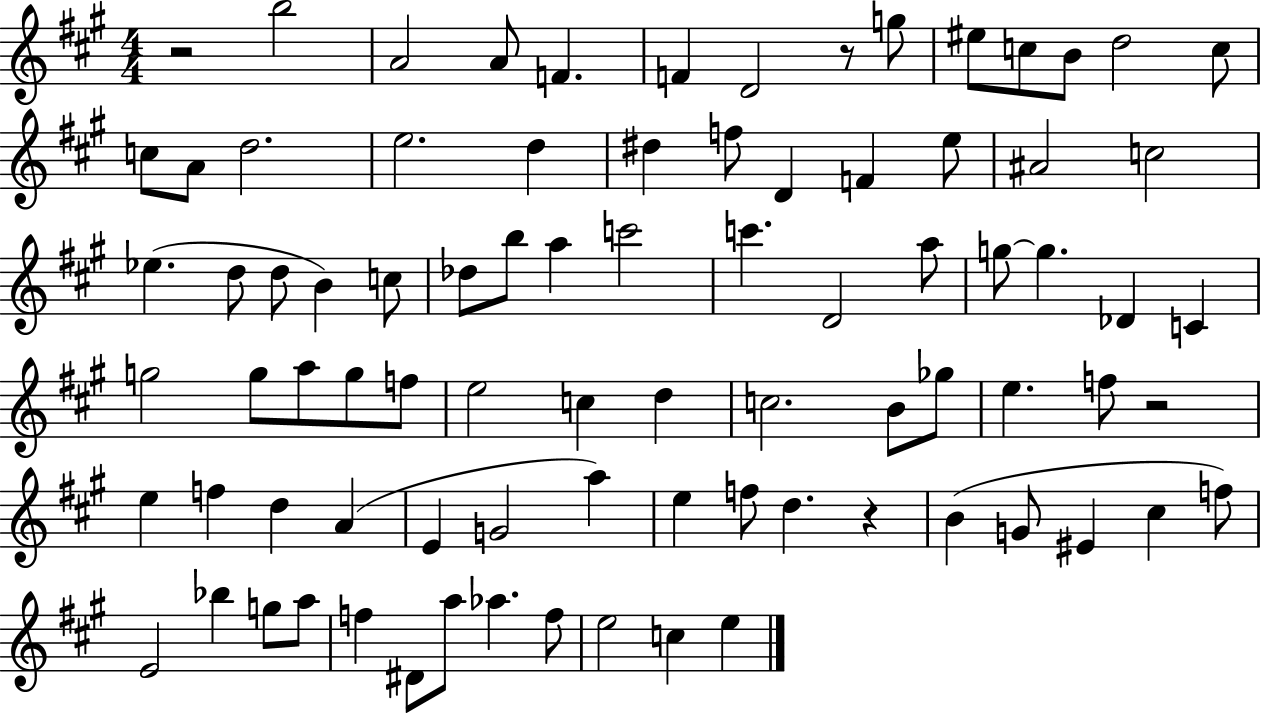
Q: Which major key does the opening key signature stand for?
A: A major